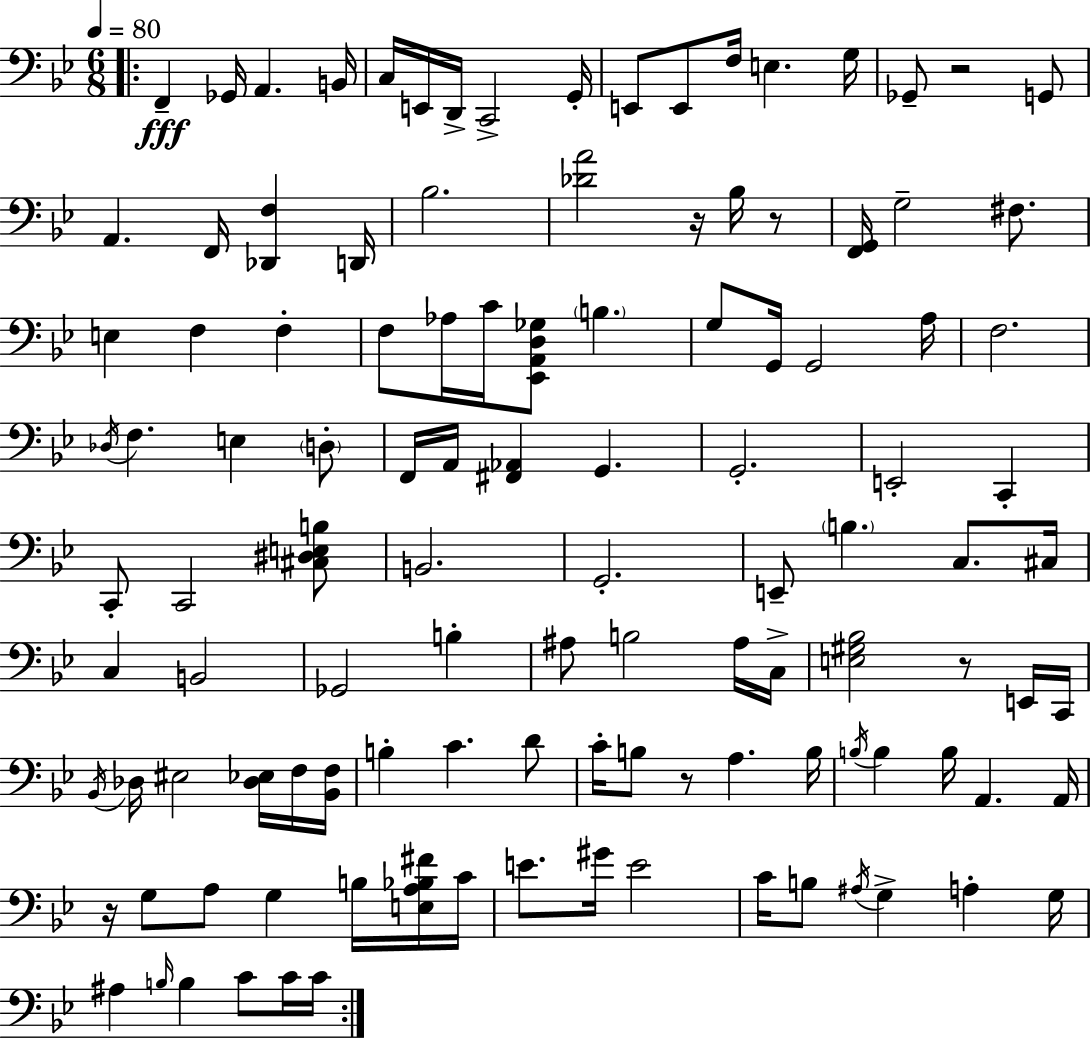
{
  \clef bass
  \numericTimeSignature
  \time 6/8
  \key bes \major
  \tempo 4 = 80
  \repeat volta 2 { \bar ".|:" f,4--\fff ges,16 a,4. b,16 | c16 e,16 d,16-> c,2-> g,16-. | e,8 e,8 f16 e4. g16 | ges,8-- r2 g,8 | \break a,4. f,16 <des, f>4 d,16 | bes2. | <des' a'>2 r16 bes16 r8 | <f, g,>16 g2-- fis8. | \break e4 f4 f4-. | f8 aes16 c'16 <ees, a, d ges>8 \parenthesize b4. | g8 g,16 g,2 a16 | f2. | \break \acciaccatura { des16 } f4. e4 \parenthesize d8-. | f,16 a,16 <fis, aes,>4 g,4. | g,2.-. | e,2-. c,4-. | \break c,8-. c,2 <cis dis e b>8 | b,2. | g,2.-. | e,8-- \parenthesize b4. c8. cis16 | \break c4 b,2 | ges,2 b4-. | ais8 b2 ais16 c16-> | <e gis bes>2 r8 e,16 c,16 | \break \acciaccatura { bes,16 } des16 eis2 <des ees>16 f16 <bes, f>16 | b4-. c'4. d'8 | c'16-. b8 r8 a4. b16 | \acciaccatura { b16 } b4 b16 a,4. a,16 | \break r16 g8 a8 g4 b16 <e a bes fis'>16 c'16 | e'8. gis'16 e'2 | c'16 b8 \acciaccatura { ais16 } g4-> a4-. g16 | ais4 \grace { b16 } b4 c'8 c'16 c'16 | \break }
}